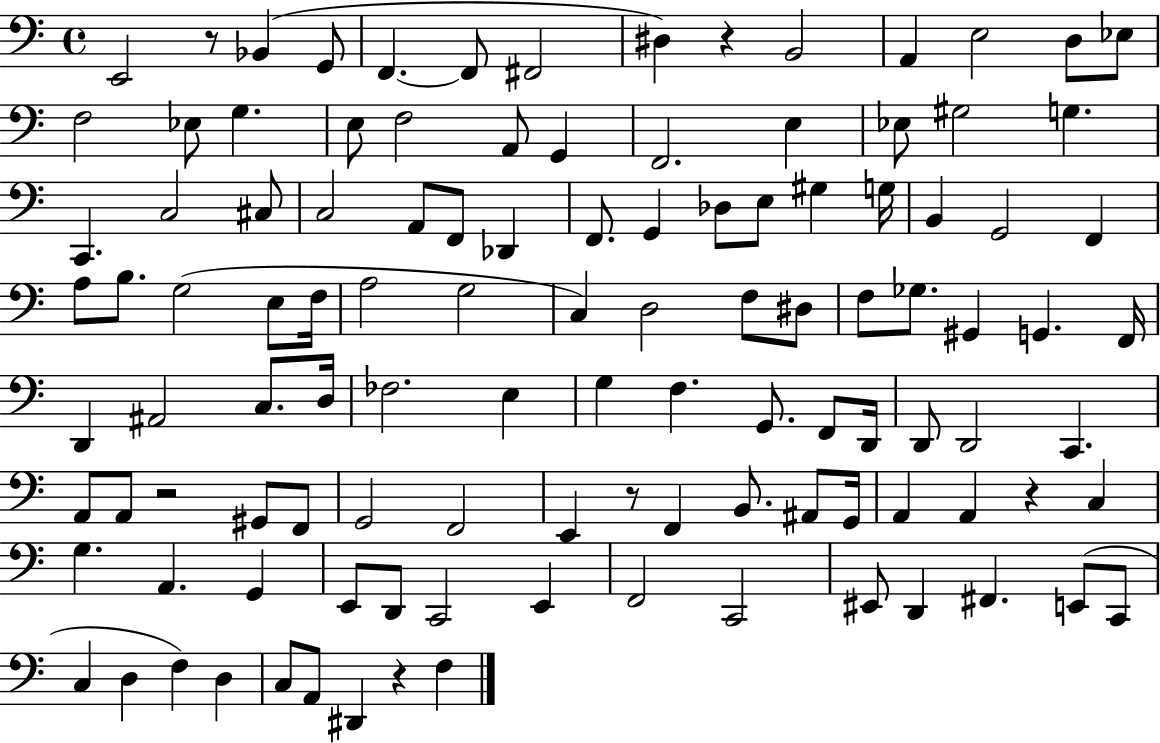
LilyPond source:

{
  \clef bass
  \time 4/4
  \defaultTimeSignature
  \key c \major
  e,2 r8 bes,4( g,8 | f,4.~ f,8 fis,2 | dis4) r4 b,2 | a,4 e2 d8 ees8 | \break f2 ees8 g4. | e8 f2 a,8 g,4 | f,2. e4 | ees8 gis2 g4. | \break c,4. c2 cis8 | c2 a,8 f,8 des,4 | f,8. g,4 des8 e8 gis4 g16 | b,4 g,2 f,4 | \break a8 b8. g2( e8 f16 | a2 g2 | c4) d2 f8 dis8 | f8 ges8. gis,4 g,4. f,16 | \break d,4 ais,2 c8. d16 | fes2. e4 | g4 f4. g,8. f,8 d,16 | d,8 d,2 c,4. | \break a,8 a,8 r2 gis,8 f,8 | g,2 f,2 | e,4 r8 f,4 b,8. ais,8 g,16 | a,4 a,4 r4 c4 | \break g4. a,4. g,4 | e,8 d,8 c,2 e,4 | f,2 c,2 | eis,8 d,4 fis,4. e,8( c,8 | \break c4 d4 f4) d4 | c8 a,8 dis,4 r4 f4 | \bar "|."
}